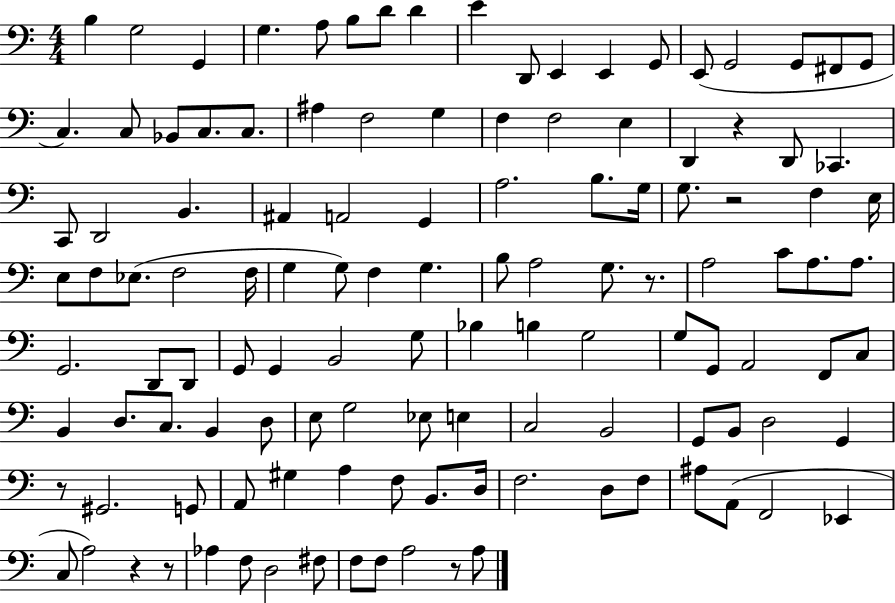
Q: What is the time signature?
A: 4/4